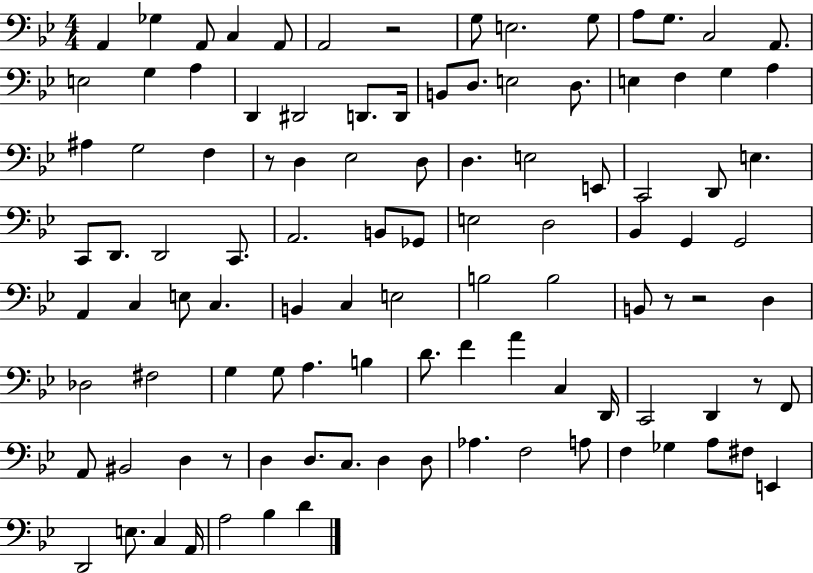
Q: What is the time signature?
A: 4/4